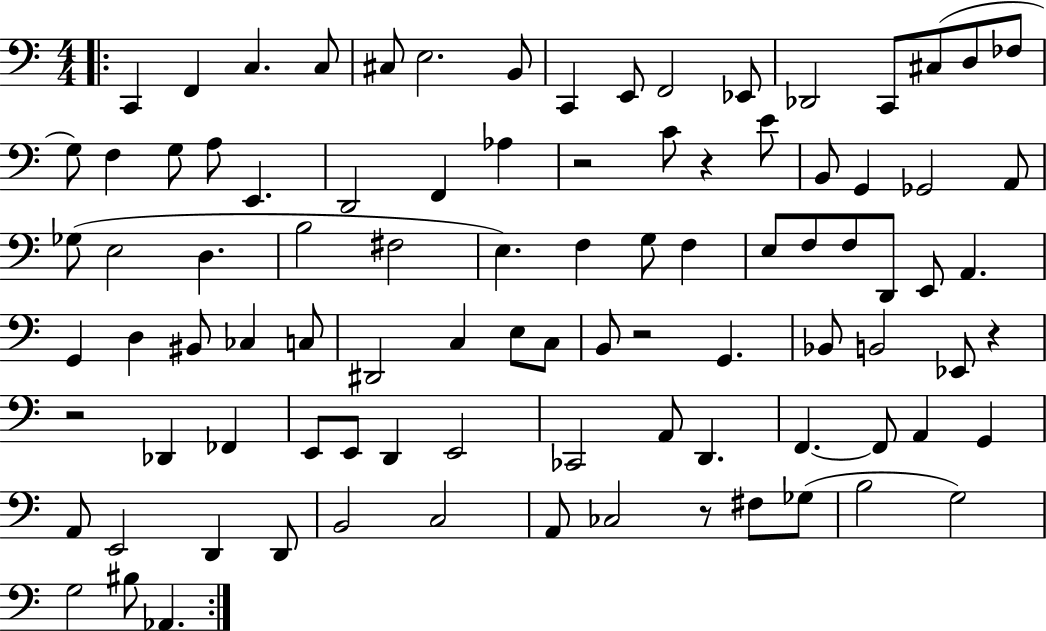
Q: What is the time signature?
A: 4/4